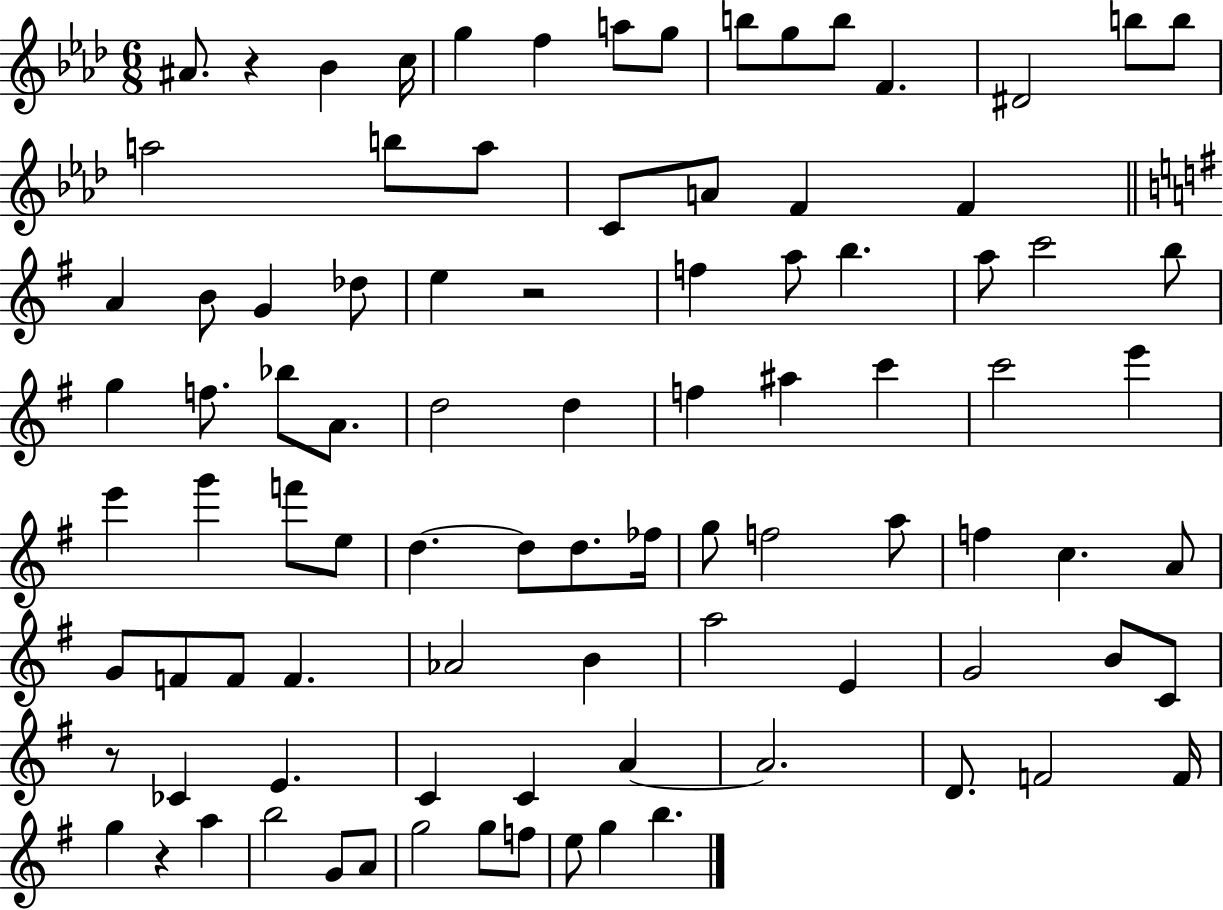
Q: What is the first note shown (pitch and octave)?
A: A#4